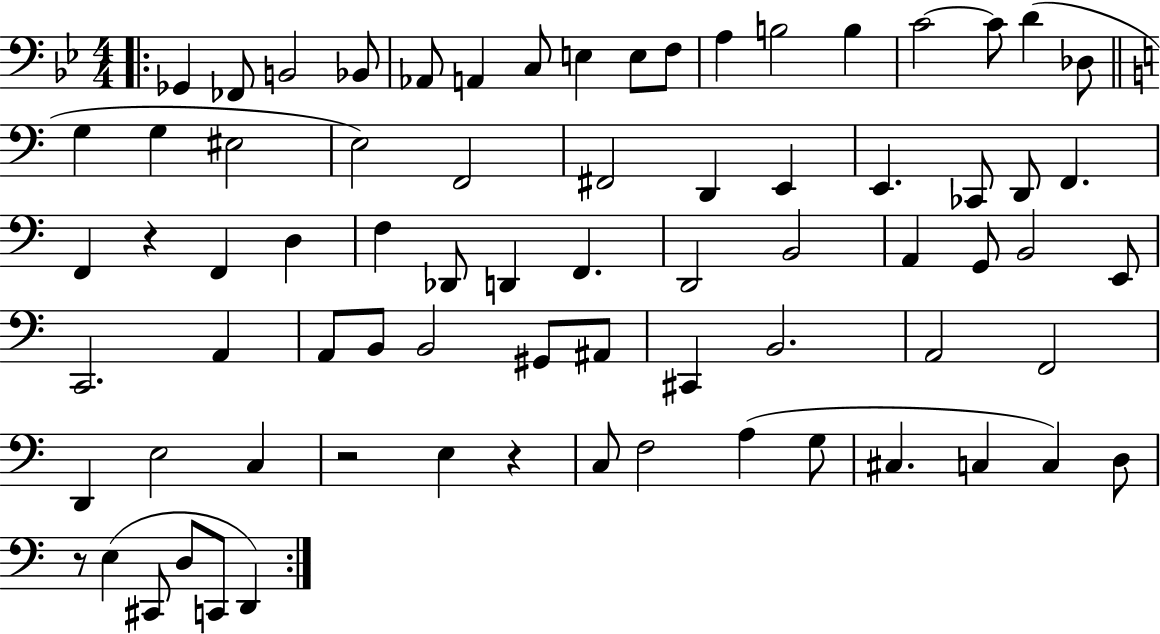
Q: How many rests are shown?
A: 4